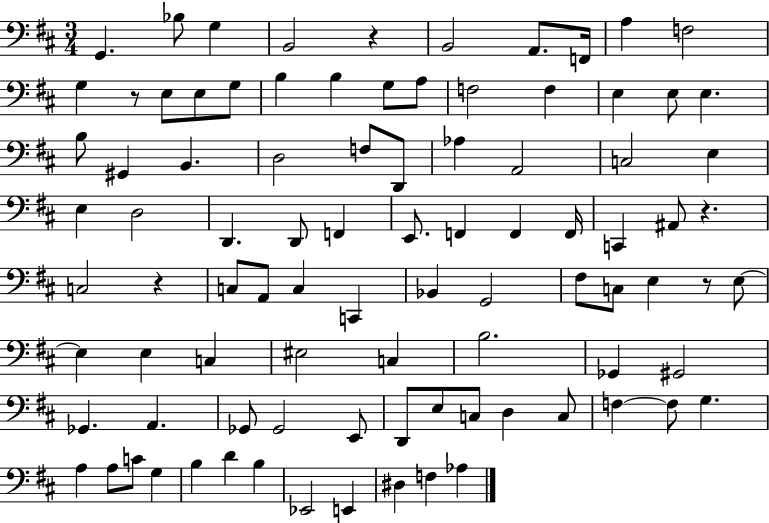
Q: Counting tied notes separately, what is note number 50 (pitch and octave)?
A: G2